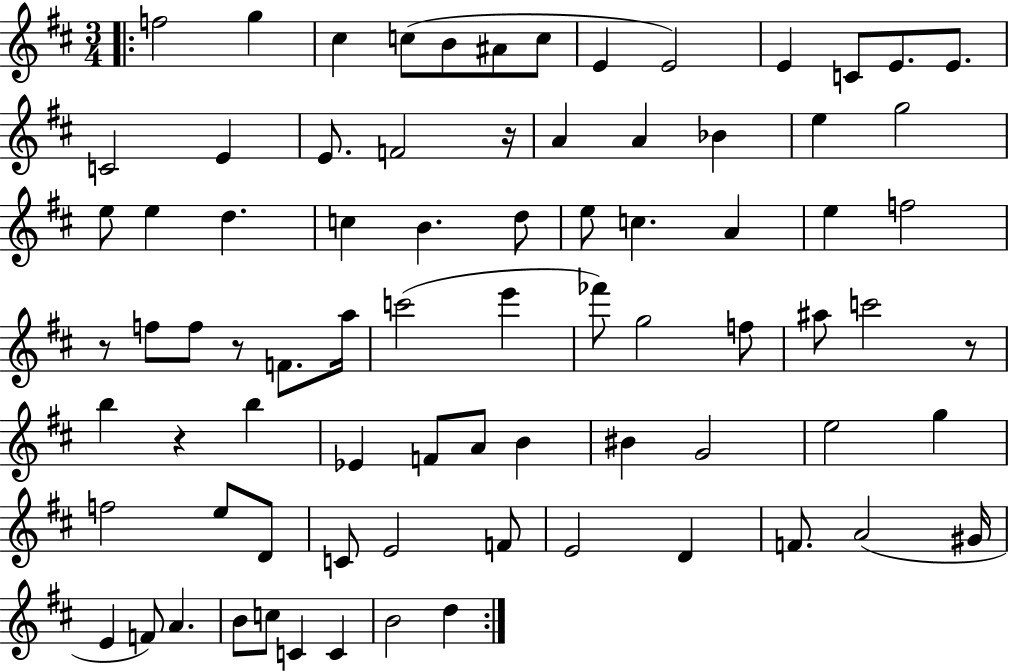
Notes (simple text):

F5/h G5/q C#5/q C5/e B4/e A#4/e C5/e E4/q E4/h E4/q C4/e E4/e. E4/e. C4/h E4/q E4/e. F4/h R/s A4/q A4/q Bb4/q E5/q G5/h E5/e E5/q D5/q. C5/q B4/q. D5/e E5/e C5/q. A4/q E5/q F5/h R/e F5/e F5/e R/e F4/e. A5/s C6/h E6/q Fb6/e G5/h F5/e A#5/e C6/h R/e B5/q R/q B5/q Eb4/q F4/e A4/e B4/q B#4/q G4/h E5/h G5/q F5/h E5/e D4/e C4/e E4/h F4/e E4/h D4/q F4/e. A4/h G#4/s E4/q F4/e A4/q. B4/e C5/e C4/q C4/q B4/h D5/q